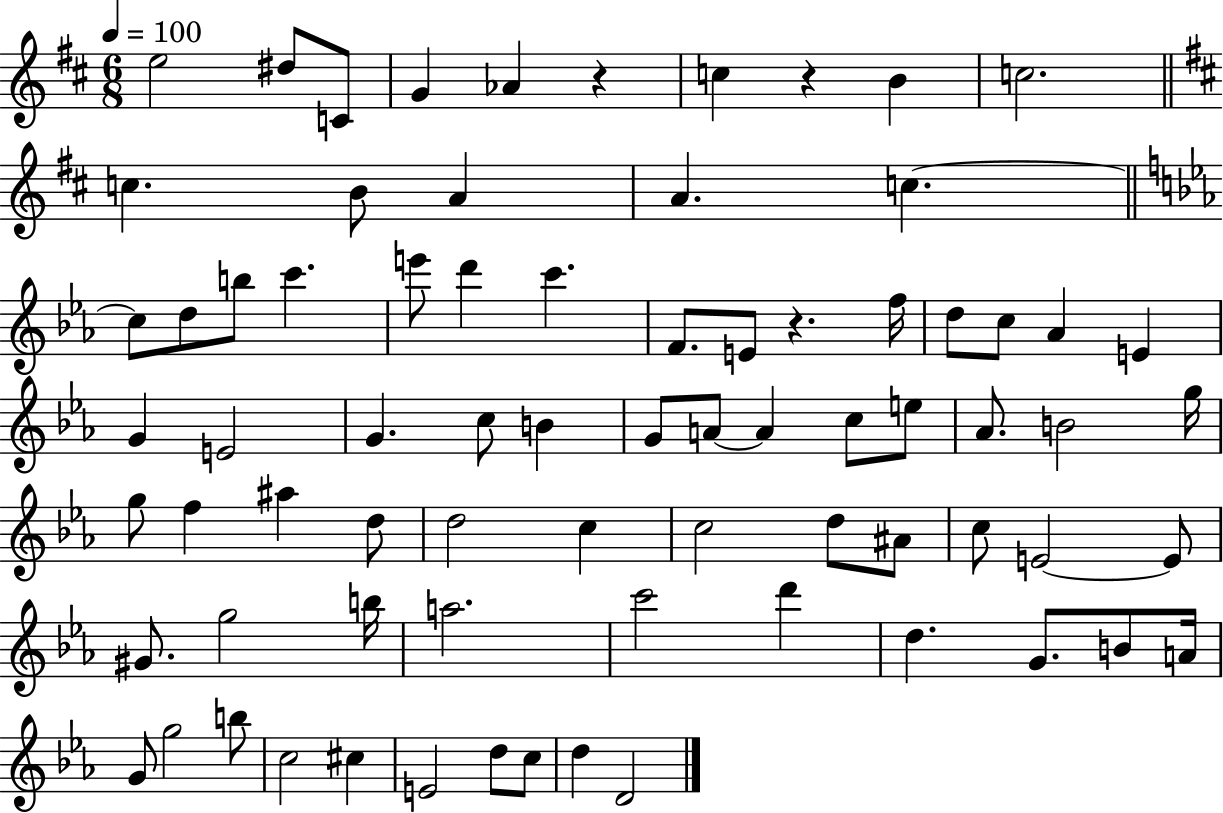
{
  \clef treble
  \numericTimeSignature
  \time 6/8
  \key d \major
  \tempo 4 = 100
  e''2 dis''8 c'8 | g'4 aes'4 r4 | c''4 r4 b'4 | c''2. | \break \bar "||" \break \key d \major c''4. b'8 a'4 | a'4. c''4.~ | \bar "||" \break \key ees \major c''8 d''8 b''8 c'''4. | e'''8 d'''4 c'''4. | f'8. e'8 r4. f''16 | d''8 c''8 aes'4 e'4 | \break g'4 e'2 | g'4. c''8 b'4 | g'8 a'8~ a'4 c''8 e''8 | aes'8. b'2 g''16 | \break g''8 f''4 ais''4 d''8 | d''2 c''4 | c''2 d''8 ais'8 | c''8 e'2~ e'8 | \break gis'8. g''2 b''16 | a''2. | c'''2 d'''4 | d''4. g'8. b'8 a'16 | \break g'8 g''2 b''8 | c''2 cis''4 | e'2 d''8 c''8 | d''4 d'2 | \break \bar "|."
}